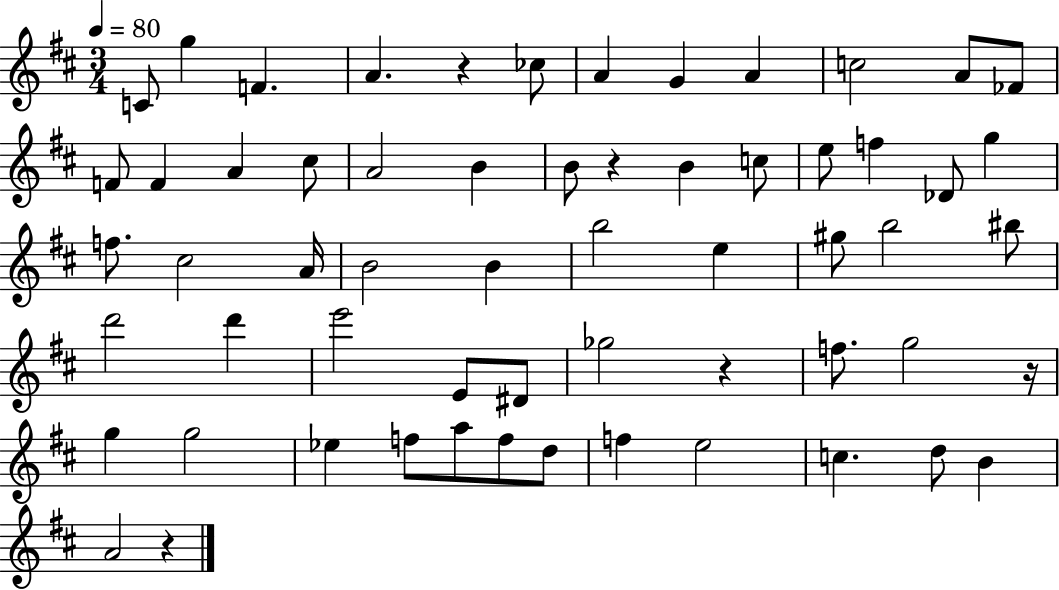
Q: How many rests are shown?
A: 5